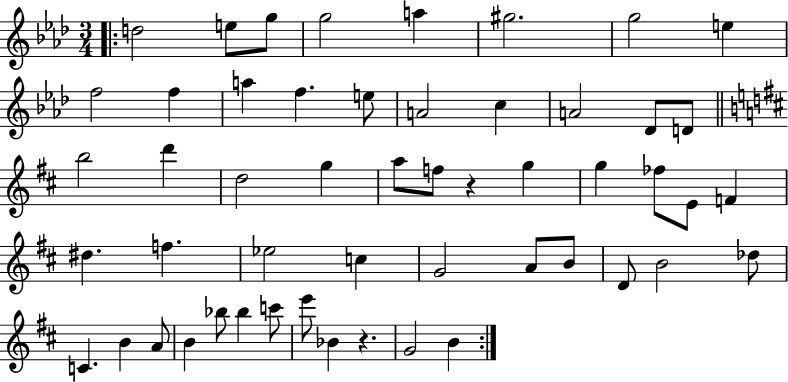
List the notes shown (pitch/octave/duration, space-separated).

D5/h E5/e G5/e G5/h A5/q G#5/h. G5/h E5/q F5/h F5/q A5/q F5/q. E5/e A4/h C5/q A4/h Db4/e D4/e B5/h D6/q D5/h G5/q A5/e F5/e R/q G5/q G5/q Fb5/e E4/e F4/q D#5/q. F5/q. Eb5/h C5/q G4/h A4/e B4/e D4/e B4/h Db5/e C4/q. B4/q A4/e B4/q Bb5/e Bb5/q C6/e E6/e Bb4/q R/q. G4/h B4/q